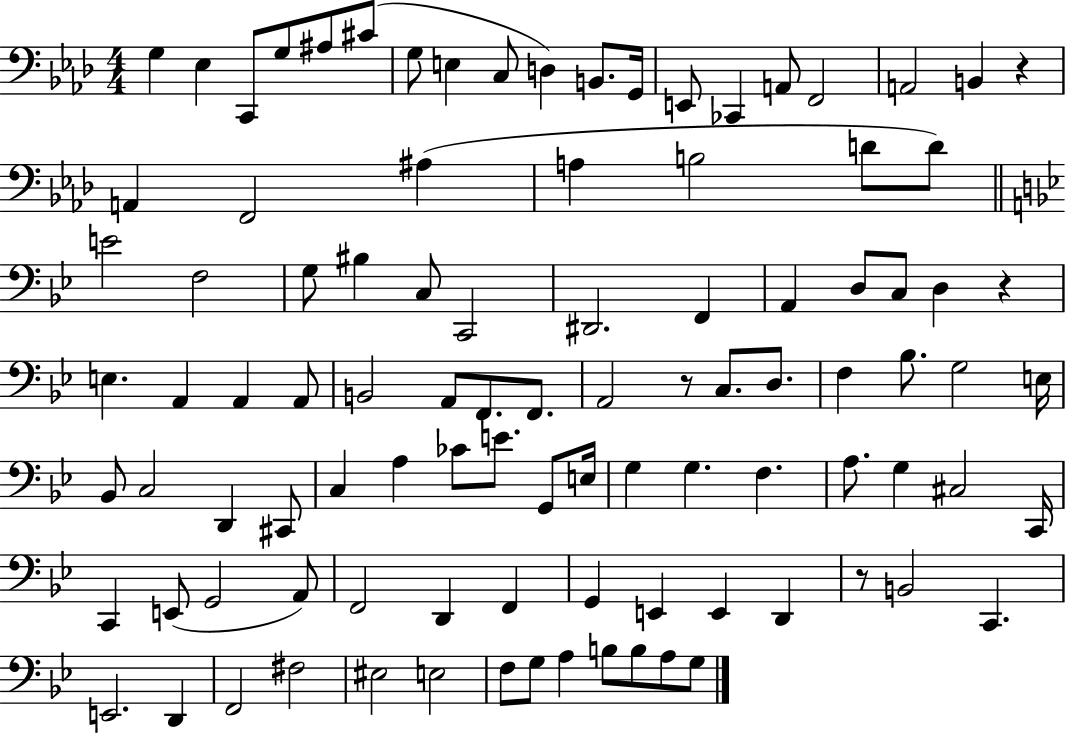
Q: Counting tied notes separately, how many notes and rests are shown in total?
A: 99